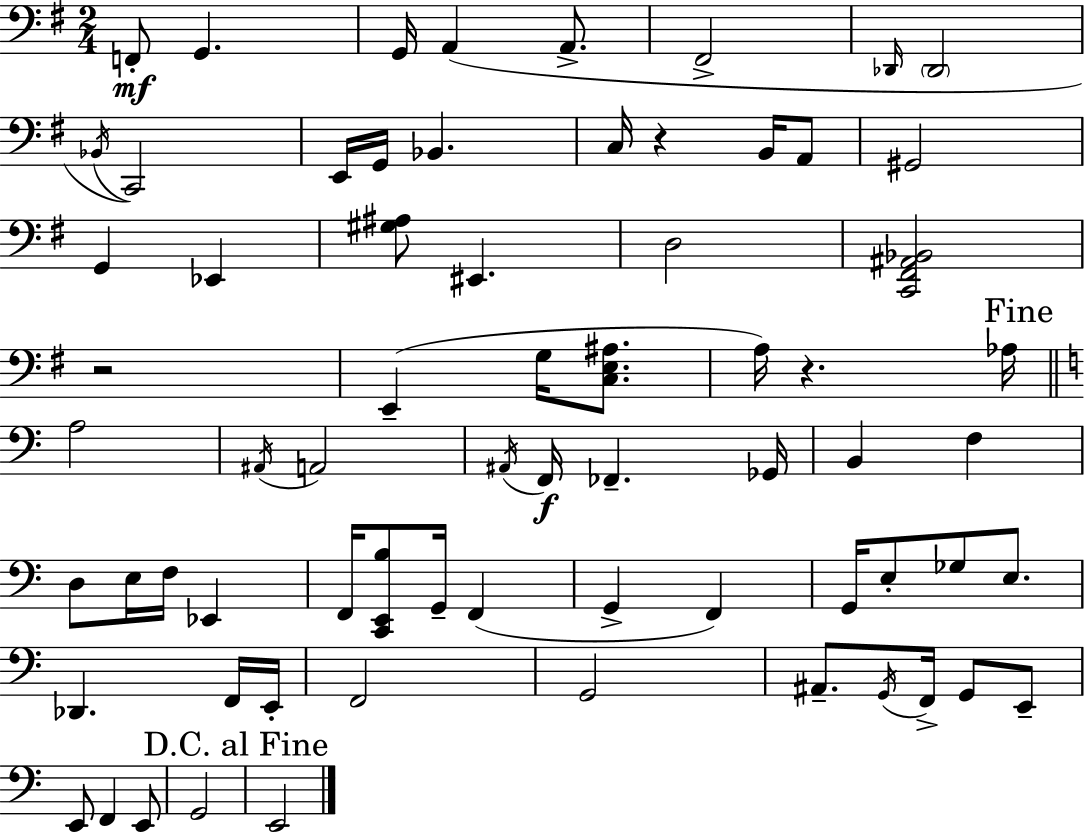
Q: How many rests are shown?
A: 3